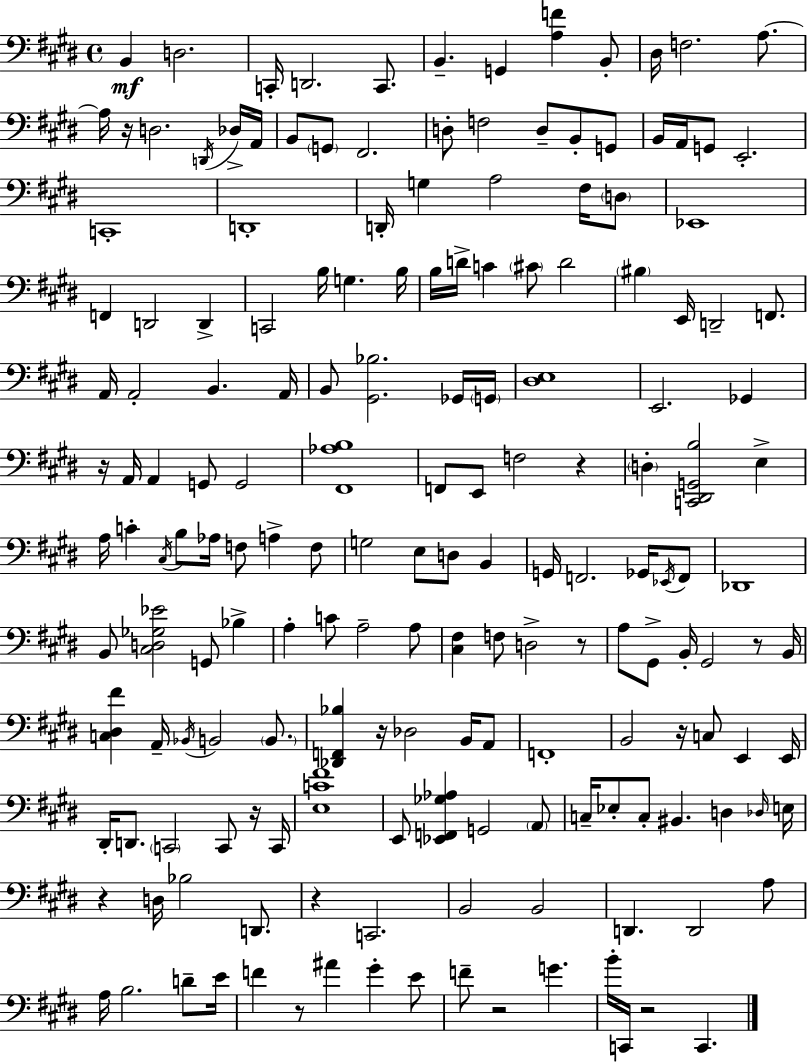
B2/q D3/h. C2/s D2/h. C2/e. B2/q. G2/q [A3,F4]/q B2/e D#3/s F3/h. A3/e. A3/s R/s D3/h. {D2/s} Db3/s A2/s B2/e G2/e F#2/h. D3/e F3/h D3/e B2/e G2/e B2/s A2/s G2/e E2/h. C2/w D2/w D2/s G3/q A3/h F#3/s D3/e Eb2/w F2/q D2/h D2/q C2/h B3/s G3/q. B3/s B3/s D4/s C4/q C#4/e D4/h B#3/q E2/s D2/h F2/e. A2/s A2/h B2/q. A2/s B2/e [G#2,Bb3]/h. Gb2/s G2/s [D#3,E3]/w E2/h. Gb2/q R/s A2/s A2/q G2/e G2/h [F#2,Ab3,B3]/w F2/e E2/e F3/h R/q D3/q [C2,D#2,G2,B3]/h E3/q A3/s C4/q {C#3/s} B3/e Ab3/s F3/e A3/q F3/e G3/h E3/e D3/e B2/q G2/s F2/h. Gb2/s {Eb2/s} F2/e Db2/w B2/e [C#3,D3,Gb3,Eb4]/h G2/e Bb3/q A3/q C4/e A3/h A3/e [C#3,F#3]/q F3/e D3/h R/e A3/e G#2/e B2/s G#2/h R/e B2/s [C3,D#3,F#4]/q A2/s {Bb2/s} B2/h B2/e. [Db2,F2,Bb3]/q R/s Db3/h B2/s A2/e F2/w B2/h R/s C3/e E2/q E2/s D#2/s D2/e. C2/h C2/e R/s C2/s [E3,C4,F#4]/w E2/e [Eb2,F2,Gb3,Ab3]/q G2/h A2/e C3/s Eb3/e C3/e B#2/q. D3/q {Db3/s} E3/s R/q D3/s Bb3/h D2/e. R/q C2/h. B2/h B2/h D2/q. D2/h A3/e A3/s B3/h. D4/e E4/s F4/q R/e A#4/q G#4/q E4/e F4/e R/h G4/q. B4/s C2/s R/h C2/q.